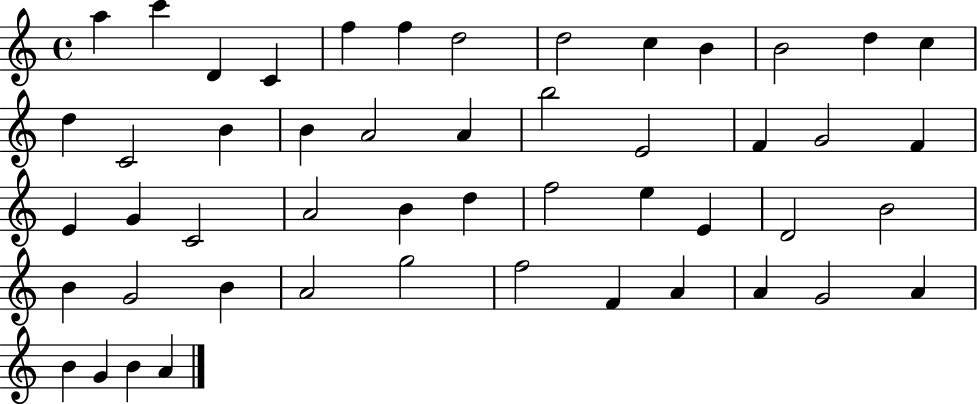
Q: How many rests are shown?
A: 0